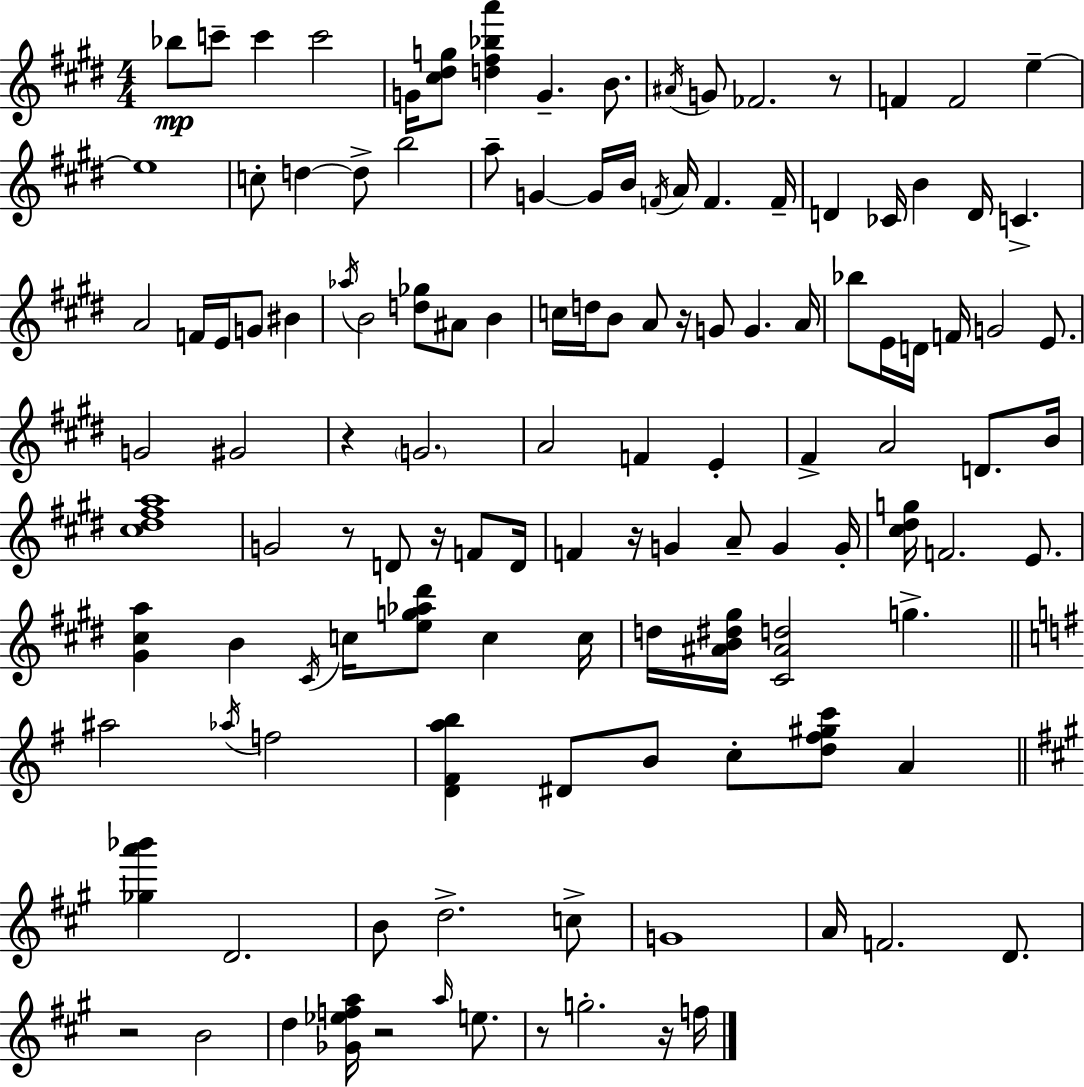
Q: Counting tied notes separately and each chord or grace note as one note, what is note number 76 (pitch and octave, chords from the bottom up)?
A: G4